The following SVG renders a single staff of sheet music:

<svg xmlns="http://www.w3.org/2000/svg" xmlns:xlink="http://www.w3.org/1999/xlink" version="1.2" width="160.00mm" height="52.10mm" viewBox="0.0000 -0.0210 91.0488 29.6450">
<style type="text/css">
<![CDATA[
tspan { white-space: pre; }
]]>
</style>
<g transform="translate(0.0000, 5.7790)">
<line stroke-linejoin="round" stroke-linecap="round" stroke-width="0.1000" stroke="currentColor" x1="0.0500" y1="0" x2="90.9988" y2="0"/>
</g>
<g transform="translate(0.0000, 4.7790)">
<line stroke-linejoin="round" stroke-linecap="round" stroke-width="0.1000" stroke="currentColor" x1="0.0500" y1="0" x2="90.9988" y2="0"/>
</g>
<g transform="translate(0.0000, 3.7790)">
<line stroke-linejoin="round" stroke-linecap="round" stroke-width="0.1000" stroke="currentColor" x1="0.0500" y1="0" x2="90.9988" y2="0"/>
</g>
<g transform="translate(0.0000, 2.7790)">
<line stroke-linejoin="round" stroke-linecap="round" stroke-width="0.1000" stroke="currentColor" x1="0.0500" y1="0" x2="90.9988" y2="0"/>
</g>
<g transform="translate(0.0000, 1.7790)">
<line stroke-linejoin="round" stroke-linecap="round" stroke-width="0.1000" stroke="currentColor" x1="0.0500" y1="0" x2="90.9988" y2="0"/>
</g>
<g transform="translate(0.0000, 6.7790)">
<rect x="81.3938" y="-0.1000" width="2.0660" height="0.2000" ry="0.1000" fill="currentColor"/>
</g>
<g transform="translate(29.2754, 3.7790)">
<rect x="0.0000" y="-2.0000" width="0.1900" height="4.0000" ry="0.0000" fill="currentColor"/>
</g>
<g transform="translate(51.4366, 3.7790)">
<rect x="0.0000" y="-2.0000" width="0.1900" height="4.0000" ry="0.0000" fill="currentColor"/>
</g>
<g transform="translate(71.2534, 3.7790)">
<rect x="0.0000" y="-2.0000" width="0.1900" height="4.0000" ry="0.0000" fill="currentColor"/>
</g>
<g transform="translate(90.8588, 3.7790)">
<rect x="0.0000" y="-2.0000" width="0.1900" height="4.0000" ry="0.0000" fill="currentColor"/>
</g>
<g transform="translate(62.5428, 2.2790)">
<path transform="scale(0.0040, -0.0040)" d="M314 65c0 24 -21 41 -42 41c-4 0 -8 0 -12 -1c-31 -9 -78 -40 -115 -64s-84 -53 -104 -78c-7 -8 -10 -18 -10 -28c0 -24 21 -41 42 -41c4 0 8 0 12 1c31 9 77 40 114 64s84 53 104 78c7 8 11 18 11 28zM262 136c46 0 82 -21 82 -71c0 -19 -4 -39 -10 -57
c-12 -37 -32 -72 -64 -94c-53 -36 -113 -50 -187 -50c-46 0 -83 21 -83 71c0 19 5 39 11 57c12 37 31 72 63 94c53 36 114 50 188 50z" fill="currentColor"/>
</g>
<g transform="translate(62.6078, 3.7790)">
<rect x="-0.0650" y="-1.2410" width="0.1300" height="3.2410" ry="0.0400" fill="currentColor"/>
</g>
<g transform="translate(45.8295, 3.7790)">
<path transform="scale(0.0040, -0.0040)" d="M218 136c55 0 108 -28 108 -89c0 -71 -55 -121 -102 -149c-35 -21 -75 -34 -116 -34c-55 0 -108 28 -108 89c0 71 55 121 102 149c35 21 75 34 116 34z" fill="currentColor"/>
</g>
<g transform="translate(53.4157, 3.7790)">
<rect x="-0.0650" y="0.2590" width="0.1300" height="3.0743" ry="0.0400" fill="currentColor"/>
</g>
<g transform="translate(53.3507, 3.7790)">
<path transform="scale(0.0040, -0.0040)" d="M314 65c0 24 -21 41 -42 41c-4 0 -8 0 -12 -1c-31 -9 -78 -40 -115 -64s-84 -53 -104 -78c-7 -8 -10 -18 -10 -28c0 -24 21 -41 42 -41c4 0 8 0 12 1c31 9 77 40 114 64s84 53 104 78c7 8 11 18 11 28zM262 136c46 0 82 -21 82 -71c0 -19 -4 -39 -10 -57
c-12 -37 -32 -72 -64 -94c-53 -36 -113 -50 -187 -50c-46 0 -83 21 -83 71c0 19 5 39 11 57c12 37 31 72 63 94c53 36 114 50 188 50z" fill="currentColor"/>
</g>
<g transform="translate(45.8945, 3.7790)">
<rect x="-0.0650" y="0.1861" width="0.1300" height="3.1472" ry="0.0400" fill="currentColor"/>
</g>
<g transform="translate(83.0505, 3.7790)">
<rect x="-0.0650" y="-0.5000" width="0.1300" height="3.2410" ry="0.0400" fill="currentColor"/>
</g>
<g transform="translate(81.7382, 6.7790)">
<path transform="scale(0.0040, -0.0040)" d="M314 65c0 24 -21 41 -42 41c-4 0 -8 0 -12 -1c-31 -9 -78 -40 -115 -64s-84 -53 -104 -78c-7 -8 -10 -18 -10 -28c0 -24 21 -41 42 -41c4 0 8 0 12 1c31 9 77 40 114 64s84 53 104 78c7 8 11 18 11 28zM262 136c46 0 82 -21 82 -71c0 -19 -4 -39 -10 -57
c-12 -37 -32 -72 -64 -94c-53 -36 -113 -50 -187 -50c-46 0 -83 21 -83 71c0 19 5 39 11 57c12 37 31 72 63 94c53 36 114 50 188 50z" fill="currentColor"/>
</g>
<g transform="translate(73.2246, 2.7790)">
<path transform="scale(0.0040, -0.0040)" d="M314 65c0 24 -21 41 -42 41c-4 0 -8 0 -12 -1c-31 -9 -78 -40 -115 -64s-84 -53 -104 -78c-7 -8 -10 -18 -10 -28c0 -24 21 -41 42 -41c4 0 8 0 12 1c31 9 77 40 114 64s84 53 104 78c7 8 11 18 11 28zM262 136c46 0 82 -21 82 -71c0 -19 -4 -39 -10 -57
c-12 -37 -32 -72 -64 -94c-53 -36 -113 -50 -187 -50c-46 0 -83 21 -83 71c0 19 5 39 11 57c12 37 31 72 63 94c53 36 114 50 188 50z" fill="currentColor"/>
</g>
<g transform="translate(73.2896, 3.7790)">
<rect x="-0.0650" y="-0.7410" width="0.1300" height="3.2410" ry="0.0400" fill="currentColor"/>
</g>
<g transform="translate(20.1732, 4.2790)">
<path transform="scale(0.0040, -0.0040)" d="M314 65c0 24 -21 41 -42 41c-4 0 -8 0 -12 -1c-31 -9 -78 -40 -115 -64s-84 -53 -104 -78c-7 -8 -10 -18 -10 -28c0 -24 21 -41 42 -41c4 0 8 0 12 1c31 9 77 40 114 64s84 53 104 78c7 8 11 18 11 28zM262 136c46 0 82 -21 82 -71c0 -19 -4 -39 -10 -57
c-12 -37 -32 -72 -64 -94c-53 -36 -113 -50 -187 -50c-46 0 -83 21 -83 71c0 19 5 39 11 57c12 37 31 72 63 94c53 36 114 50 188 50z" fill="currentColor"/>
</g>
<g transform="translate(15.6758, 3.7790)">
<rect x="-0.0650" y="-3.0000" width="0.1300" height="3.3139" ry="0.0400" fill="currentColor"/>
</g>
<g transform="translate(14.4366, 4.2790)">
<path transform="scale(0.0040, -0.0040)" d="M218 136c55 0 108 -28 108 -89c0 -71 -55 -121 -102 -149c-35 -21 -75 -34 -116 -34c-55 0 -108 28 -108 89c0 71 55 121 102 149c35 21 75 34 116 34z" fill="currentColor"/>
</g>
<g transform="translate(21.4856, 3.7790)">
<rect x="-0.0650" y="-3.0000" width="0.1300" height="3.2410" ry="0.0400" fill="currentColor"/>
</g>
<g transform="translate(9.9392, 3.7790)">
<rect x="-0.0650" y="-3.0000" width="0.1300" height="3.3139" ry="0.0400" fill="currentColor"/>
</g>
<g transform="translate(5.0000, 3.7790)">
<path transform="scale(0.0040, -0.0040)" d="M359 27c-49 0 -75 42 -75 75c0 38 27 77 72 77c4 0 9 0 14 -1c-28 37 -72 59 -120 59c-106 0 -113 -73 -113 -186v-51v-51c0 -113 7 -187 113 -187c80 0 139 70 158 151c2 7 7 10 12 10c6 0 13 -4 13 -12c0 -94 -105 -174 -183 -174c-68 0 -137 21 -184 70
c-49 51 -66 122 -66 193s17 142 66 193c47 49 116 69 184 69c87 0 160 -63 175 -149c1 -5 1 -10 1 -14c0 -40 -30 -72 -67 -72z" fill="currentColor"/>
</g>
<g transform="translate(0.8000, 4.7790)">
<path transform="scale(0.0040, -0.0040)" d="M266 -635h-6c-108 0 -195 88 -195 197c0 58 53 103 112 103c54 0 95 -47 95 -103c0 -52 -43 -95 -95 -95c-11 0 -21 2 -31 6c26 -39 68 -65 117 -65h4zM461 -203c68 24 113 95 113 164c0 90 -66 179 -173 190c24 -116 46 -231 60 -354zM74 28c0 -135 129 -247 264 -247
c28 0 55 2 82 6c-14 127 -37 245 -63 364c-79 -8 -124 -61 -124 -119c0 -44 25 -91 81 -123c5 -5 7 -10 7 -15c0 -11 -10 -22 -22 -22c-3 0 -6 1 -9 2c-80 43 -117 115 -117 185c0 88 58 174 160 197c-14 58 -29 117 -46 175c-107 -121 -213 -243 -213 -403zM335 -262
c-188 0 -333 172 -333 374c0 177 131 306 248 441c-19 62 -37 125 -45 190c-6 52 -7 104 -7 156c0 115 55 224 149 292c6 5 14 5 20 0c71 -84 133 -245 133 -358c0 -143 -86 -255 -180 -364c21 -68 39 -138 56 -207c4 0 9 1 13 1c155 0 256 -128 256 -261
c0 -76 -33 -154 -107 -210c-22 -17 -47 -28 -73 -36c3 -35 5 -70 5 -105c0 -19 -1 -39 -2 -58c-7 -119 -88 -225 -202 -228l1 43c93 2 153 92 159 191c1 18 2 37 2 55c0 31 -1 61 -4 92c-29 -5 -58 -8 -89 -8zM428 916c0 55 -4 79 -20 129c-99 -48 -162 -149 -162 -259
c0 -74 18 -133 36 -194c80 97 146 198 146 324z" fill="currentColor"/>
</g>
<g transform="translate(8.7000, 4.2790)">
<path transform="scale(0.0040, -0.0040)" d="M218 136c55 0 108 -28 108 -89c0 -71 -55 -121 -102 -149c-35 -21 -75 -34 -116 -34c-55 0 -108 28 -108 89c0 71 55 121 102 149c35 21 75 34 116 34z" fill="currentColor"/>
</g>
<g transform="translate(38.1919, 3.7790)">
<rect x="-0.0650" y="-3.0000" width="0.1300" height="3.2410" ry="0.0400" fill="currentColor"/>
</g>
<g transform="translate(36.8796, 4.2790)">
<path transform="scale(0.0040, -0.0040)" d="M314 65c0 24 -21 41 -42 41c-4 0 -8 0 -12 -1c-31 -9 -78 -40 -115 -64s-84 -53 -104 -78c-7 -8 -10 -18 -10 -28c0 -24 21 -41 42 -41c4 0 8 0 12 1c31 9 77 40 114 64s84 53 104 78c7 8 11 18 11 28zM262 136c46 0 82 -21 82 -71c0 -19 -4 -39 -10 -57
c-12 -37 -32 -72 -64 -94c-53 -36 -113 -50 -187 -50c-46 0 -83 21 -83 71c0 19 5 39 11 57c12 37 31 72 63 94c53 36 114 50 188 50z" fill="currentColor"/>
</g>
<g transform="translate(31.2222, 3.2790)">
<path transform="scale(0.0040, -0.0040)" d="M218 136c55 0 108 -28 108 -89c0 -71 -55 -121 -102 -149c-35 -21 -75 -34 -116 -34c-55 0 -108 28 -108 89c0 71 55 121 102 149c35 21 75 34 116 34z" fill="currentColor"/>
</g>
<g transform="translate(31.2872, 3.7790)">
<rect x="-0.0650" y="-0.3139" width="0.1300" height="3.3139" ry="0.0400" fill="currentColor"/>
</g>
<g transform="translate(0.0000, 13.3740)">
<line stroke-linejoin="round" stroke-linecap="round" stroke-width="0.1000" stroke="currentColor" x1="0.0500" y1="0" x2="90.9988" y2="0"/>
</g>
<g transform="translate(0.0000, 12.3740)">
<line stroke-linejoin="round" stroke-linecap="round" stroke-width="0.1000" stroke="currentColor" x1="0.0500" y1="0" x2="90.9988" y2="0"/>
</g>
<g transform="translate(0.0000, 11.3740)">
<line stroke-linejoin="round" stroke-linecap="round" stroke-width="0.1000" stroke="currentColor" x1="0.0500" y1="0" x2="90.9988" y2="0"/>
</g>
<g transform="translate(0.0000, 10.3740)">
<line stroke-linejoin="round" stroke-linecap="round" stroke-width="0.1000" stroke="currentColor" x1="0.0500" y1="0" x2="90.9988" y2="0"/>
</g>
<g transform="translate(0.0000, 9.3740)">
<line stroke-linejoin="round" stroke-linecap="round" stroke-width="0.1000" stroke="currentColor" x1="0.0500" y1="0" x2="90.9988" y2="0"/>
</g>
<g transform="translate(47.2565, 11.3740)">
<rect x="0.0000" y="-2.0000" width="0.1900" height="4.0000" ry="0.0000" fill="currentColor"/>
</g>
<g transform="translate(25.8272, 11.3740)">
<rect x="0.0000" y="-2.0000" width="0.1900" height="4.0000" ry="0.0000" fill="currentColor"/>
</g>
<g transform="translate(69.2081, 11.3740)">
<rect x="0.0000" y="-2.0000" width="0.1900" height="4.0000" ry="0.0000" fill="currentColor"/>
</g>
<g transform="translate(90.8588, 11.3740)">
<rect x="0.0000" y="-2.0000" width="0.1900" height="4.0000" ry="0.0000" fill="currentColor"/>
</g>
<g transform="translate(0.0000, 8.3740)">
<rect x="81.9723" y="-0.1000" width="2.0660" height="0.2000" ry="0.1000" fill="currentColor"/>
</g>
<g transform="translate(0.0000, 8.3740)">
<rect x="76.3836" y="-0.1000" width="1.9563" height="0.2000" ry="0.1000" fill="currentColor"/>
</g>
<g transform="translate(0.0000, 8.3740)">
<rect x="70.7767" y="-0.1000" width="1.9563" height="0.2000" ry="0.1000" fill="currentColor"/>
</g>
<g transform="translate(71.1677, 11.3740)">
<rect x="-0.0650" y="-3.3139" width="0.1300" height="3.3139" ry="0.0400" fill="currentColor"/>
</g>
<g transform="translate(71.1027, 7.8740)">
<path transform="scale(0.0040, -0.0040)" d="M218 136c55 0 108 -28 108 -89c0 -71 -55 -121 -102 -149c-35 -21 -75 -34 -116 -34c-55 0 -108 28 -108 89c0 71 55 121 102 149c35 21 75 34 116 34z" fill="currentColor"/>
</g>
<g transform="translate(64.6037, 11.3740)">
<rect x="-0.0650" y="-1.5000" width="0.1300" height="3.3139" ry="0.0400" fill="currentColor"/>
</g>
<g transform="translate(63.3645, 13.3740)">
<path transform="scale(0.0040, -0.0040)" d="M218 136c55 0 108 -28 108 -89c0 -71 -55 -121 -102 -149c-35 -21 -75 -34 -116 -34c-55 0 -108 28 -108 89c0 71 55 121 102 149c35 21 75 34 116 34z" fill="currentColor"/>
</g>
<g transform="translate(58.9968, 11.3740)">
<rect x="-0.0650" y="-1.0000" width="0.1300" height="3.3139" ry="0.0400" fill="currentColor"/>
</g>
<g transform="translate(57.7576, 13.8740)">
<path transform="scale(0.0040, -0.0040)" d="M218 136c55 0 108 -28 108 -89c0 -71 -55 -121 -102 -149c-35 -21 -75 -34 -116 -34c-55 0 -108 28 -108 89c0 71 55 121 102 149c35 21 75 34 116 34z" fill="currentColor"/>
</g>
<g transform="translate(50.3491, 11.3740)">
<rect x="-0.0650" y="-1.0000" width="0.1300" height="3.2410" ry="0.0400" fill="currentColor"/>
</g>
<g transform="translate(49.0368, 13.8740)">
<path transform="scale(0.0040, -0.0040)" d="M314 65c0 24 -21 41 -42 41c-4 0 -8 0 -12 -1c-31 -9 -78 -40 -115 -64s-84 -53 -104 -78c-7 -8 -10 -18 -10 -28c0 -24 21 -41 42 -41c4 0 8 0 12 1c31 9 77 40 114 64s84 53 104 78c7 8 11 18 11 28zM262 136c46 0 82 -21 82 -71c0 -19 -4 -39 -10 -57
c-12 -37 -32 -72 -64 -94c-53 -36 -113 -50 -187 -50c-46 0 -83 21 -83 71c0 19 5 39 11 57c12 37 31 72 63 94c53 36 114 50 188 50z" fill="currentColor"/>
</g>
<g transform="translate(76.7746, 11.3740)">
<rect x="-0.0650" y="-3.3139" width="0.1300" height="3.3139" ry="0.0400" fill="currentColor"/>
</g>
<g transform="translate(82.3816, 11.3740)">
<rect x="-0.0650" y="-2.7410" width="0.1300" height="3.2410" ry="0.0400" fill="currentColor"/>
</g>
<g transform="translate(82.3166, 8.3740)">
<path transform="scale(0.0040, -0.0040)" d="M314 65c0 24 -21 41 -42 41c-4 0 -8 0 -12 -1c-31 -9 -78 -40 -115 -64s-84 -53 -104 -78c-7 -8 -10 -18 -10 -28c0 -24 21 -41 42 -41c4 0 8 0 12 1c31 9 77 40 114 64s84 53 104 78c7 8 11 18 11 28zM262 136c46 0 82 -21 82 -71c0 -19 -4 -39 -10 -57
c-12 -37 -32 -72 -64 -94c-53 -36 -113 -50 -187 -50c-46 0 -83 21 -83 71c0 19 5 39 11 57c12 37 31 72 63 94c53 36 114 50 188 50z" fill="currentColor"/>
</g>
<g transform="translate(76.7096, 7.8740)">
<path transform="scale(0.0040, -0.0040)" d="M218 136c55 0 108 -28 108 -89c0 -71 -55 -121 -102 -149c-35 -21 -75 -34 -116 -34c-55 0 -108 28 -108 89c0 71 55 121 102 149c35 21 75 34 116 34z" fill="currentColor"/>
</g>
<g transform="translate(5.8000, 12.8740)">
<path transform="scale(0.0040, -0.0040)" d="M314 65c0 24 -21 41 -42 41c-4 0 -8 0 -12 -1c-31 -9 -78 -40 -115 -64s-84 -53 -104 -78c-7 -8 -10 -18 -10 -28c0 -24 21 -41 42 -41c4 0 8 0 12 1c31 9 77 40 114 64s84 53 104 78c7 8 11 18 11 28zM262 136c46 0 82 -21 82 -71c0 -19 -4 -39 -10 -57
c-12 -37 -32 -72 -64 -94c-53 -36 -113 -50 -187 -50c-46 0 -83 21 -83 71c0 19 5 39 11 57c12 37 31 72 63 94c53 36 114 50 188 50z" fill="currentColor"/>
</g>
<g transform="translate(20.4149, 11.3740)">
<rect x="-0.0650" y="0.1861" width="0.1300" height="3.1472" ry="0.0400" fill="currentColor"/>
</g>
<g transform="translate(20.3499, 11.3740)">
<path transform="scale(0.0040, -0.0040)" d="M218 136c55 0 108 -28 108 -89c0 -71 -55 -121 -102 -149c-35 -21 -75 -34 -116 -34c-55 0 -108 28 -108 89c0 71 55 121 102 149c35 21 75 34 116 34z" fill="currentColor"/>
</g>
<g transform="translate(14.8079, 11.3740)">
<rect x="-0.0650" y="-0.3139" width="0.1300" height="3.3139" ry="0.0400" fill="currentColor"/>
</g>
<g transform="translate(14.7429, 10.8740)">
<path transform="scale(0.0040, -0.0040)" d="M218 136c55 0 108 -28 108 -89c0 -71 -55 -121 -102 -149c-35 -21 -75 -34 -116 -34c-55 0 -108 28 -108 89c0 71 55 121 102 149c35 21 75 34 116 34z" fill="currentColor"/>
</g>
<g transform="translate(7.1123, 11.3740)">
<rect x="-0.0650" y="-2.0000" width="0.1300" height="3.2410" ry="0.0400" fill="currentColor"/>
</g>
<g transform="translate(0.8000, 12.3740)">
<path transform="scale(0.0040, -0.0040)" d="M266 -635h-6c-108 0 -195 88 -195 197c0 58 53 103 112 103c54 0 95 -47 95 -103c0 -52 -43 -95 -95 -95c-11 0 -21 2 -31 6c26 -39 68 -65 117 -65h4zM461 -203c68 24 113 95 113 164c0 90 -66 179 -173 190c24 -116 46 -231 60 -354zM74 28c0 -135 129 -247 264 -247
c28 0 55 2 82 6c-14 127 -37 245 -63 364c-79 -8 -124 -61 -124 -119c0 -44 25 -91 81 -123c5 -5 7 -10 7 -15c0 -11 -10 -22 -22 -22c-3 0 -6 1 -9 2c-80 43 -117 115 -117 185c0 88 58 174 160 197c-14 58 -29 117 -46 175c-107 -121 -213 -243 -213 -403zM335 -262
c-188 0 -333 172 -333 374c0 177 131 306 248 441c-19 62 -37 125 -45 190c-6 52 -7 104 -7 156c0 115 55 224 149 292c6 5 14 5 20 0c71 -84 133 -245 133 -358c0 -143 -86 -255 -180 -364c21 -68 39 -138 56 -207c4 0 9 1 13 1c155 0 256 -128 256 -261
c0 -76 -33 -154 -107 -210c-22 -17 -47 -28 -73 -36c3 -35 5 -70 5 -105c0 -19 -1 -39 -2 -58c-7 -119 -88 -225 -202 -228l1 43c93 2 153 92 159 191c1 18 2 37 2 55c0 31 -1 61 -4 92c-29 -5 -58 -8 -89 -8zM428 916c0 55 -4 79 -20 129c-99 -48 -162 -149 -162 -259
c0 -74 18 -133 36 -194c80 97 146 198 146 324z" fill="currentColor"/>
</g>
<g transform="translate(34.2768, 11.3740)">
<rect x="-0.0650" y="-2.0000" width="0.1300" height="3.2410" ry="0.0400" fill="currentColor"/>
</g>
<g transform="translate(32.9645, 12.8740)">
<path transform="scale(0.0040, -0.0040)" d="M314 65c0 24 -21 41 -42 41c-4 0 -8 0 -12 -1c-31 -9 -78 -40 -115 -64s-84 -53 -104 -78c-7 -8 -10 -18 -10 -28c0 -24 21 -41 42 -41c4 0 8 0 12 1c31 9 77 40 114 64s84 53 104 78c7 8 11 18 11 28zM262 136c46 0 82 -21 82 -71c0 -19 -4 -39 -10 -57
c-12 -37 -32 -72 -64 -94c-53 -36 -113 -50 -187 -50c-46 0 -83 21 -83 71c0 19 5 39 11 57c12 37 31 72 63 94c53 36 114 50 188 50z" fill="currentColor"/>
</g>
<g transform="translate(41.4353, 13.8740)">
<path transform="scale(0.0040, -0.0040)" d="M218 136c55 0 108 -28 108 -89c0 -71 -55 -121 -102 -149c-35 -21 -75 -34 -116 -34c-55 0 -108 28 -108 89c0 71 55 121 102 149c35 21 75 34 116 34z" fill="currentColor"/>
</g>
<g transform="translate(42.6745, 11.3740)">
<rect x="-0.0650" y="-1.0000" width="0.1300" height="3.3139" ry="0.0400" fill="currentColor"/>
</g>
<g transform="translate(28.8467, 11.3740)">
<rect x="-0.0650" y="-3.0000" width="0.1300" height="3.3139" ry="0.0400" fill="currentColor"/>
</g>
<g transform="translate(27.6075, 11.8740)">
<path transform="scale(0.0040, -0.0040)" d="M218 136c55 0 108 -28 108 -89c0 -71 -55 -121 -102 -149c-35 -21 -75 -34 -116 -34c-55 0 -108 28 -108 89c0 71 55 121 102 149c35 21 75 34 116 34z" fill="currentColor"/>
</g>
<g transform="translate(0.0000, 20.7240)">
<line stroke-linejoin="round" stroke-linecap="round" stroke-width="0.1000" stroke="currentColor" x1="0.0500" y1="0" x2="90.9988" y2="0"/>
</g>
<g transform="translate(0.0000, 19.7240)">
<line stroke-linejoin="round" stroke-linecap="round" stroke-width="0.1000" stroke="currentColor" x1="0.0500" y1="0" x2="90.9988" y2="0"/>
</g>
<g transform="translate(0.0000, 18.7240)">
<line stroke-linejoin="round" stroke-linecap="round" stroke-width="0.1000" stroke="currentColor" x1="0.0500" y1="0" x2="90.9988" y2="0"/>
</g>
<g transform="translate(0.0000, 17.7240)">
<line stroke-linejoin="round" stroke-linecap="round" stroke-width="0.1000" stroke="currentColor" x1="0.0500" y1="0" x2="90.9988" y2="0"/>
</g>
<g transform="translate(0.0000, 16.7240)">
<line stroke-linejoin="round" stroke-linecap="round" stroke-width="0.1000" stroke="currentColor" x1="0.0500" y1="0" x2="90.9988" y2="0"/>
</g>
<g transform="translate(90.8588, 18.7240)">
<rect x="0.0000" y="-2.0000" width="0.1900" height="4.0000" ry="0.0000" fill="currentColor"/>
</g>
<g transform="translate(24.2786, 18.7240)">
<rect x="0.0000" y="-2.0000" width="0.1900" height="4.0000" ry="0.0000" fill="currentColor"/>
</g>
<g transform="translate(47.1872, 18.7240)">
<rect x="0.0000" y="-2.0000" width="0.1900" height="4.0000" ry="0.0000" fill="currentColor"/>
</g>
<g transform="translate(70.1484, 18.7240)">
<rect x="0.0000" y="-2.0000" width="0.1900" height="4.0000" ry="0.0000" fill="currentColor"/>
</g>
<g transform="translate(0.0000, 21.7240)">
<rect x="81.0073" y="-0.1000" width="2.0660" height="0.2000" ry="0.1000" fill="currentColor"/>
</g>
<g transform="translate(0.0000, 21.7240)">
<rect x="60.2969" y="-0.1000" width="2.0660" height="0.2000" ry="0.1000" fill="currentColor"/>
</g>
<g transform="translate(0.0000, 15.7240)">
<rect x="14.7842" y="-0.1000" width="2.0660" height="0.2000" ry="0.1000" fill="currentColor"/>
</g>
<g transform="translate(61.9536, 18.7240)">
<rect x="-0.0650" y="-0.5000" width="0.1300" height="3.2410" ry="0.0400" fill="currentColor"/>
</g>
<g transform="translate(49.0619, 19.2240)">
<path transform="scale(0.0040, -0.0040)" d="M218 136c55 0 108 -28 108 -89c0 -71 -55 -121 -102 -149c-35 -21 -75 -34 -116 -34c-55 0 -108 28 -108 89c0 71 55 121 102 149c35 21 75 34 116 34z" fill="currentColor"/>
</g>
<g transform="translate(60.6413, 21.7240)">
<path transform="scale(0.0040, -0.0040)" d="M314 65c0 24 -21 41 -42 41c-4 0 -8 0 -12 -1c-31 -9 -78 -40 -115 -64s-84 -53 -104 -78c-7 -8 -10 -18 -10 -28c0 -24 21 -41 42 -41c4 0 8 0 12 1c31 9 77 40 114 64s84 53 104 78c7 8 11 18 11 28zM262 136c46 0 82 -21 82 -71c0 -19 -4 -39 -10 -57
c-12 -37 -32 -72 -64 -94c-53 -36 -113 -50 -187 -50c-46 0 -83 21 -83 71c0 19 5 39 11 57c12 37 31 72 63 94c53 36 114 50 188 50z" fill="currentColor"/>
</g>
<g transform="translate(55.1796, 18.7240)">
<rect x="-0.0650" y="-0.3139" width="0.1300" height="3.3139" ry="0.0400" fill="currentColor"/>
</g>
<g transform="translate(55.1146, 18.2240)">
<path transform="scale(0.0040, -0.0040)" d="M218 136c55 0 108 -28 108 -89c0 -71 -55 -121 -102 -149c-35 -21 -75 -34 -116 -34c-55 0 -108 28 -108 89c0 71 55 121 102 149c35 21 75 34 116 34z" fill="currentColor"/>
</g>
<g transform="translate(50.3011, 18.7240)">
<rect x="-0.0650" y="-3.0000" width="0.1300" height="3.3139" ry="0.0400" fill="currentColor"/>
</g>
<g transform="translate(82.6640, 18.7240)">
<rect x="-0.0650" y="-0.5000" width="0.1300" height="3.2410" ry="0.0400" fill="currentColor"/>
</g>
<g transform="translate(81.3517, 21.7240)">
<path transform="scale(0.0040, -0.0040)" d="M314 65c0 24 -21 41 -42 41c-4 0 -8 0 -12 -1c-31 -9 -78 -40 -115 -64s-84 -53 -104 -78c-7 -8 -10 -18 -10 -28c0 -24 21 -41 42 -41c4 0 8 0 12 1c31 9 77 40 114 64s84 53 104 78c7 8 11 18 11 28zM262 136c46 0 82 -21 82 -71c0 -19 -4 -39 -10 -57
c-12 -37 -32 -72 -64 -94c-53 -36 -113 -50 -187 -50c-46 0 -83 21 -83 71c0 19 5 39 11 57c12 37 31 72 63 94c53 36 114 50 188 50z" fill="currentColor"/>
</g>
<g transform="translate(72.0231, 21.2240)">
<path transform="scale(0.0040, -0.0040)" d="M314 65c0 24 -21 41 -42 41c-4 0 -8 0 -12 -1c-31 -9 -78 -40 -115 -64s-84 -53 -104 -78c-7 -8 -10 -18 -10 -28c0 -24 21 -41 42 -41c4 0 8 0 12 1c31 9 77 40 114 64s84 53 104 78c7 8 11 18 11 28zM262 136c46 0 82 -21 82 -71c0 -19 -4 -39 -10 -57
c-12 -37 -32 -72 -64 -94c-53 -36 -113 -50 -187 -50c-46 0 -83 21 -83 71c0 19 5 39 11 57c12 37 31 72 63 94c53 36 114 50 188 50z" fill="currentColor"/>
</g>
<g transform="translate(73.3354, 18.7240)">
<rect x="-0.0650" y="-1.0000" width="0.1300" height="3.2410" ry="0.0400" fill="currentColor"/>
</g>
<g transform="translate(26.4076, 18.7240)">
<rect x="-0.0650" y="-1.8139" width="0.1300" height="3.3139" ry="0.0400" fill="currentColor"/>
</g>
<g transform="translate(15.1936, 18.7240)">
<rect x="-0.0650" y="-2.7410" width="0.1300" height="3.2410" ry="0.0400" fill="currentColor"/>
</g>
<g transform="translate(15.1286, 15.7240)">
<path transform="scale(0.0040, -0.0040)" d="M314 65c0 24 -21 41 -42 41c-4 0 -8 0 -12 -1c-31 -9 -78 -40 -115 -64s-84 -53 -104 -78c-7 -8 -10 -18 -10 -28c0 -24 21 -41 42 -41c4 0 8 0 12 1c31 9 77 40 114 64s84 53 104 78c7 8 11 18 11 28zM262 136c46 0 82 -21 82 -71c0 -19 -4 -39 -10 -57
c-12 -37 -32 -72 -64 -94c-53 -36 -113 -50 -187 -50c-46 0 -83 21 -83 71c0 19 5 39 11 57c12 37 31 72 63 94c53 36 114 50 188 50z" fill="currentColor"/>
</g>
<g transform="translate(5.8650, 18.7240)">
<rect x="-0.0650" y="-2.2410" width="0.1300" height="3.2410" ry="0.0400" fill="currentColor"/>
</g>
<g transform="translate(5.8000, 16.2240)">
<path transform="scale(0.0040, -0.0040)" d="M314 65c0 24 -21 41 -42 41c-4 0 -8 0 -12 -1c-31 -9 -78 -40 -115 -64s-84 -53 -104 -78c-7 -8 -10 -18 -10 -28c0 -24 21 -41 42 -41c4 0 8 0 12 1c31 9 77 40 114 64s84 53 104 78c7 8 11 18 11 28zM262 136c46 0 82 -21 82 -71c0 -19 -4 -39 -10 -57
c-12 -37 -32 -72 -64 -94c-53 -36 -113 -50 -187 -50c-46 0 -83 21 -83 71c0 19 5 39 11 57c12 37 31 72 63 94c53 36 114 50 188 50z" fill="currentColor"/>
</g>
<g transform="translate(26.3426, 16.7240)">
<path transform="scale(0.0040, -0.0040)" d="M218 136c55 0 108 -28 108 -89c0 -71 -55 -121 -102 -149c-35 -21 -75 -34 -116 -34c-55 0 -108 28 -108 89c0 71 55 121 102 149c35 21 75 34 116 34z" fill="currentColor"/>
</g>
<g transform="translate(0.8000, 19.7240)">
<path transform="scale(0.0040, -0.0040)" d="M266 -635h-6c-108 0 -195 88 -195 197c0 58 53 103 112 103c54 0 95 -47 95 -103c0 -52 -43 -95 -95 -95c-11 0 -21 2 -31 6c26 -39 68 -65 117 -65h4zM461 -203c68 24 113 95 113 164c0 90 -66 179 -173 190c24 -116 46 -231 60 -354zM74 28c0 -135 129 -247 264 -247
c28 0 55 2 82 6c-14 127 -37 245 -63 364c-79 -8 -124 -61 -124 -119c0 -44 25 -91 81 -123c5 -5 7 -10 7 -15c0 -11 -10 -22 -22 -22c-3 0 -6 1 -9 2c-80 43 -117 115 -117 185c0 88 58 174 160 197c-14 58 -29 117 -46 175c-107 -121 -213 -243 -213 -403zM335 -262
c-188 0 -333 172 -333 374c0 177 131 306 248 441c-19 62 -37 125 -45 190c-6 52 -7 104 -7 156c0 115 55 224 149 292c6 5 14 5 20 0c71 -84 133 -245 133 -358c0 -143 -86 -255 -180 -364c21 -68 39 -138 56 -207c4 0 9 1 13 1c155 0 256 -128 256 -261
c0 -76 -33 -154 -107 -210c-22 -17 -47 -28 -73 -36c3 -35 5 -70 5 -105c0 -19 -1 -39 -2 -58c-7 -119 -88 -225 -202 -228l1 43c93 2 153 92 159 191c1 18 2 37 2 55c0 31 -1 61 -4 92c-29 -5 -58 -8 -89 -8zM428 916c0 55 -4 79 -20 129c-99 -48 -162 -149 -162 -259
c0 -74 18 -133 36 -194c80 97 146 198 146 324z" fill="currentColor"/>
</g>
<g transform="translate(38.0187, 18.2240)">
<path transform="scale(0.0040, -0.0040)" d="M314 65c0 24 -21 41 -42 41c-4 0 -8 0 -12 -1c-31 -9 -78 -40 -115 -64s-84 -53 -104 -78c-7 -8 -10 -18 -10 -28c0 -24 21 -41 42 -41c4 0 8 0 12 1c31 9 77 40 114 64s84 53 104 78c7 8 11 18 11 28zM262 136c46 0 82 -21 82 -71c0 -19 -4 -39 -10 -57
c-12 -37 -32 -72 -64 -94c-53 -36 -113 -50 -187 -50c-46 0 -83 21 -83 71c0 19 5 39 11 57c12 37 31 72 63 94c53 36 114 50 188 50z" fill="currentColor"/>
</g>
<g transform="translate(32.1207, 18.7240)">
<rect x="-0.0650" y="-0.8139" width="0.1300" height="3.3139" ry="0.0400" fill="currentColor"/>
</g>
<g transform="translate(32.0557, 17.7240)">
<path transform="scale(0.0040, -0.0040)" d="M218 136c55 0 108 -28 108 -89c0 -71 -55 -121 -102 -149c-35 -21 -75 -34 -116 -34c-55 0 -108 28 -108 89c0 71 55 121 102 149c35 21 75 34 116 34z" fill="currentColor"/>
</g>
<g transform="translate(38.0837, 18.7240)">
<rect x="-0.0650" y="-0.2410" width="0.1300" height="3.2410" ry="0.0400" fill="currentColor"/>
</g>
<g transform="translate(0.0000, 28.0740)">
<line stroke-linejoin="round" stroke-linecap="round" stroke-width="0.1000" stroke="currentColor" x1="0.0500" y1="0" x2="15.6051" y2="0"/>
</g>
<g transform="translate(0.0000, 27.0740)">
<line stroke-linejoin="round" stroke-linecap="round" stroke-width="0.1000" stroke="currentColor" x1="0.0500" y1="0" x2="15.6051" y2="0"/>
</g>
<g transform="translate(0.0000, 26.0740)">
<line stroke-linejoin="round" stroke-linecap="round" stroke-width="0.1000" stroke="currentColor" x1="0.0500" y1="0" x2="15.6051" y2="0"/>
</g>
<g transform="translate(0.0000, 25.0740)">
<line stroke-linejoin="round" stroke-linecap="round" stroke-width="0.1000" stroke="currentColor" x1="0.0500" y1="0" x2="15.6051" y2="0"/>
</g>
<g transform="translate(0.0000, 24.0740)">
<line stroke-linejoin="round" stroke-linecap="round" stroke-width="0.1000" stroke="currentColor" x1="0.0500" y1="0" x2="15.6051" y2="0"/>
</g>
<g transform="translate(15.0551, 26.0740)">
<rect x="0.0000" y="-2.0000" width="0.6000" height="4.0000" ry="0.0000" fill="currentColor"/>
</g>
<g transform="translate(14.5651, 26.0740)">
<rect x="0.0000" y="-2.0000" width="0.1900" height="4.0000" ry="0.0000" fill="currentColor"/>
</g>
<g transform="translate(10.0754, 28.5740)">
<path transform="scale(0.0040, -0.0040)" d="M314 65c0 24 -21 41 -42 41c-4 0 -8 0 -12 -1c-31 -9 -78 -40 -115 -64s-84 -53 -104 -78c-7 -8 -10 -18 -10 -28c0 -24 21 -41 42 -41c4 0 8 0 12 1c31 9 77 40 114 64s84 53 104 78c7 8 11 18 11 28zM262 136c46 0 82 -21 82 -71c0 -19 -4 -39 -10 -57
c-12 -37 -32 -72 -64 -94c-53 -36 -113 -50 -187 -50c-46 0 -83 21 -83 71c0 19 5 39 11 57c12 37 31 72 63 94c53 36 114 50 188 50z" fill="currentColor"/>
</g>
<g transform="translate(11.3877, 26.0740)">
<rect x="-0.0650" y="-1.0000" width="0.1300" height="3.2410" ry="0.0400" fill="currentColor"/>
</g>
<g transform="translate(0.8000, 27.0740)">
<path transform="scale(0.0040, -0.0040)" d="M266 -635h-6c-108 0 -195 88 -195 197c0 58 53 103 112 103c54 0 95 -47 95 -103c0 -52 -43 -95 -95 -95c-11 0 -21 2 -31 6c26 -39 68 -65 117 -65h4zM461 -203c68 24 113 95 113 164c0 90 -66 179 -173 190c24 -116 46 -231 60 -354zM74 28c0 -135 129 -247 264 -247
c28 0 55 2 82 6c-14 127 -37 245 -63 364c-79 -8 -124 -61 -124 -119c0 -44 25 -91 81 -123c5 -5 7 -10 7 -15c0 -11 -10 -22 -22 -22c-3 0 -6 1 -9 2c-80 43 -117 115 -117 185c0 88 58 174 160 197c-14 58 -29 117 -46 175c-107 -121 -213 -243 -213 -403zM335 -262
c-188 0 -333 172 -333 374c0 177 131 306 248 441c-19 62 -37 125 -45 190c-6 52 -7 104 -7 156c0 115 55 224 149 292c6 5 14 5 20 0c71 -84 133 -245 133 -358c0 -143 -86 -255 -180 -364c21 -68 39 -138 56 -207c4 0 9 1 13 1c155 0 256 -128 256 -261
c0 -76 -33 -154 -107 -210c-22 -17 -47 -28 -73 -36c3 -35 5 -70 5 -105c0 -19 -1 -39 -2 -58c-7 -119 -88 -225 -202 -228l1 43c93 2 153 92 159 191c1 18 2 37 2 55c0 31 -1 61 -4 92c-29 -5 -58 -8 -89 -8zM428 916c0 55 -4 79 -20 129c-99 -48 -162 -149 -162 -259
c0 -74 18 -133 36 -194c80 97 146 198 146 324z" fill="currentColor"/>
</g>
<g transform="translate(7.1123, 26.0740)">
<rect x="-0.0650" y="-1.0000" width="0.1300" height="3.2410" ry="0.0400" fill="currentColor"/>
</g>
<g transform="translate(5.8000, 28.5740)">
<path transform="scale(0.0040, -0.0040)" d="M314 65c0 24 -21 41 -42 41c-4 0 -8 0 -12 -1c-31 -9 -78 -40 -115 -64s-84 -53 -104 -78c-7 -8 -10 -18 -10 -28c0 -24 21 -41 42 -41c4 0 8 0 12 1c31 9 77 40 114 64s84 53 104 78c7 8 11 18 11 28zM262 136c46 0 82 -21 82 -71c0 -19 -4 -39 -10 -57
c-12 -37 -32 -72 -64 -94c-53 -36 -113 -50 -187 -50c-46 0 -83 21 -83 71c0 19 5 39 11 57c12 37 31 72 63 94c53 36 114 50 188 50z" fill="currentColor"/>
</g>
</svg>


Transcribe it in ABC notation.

X:1
T:
M:C
L:1/8
K:C
A2 A2 A4 | c2 A4 B2 | B4 e4 | d4 C4 |
F4 c2 B2 | A2 F4 D2 | D4 D2 E2 | b2 b2 a4 |
g4 a4 | f2 d2 c4 | A2 c2 C4 | D4 C4 |
D4 D4 |]